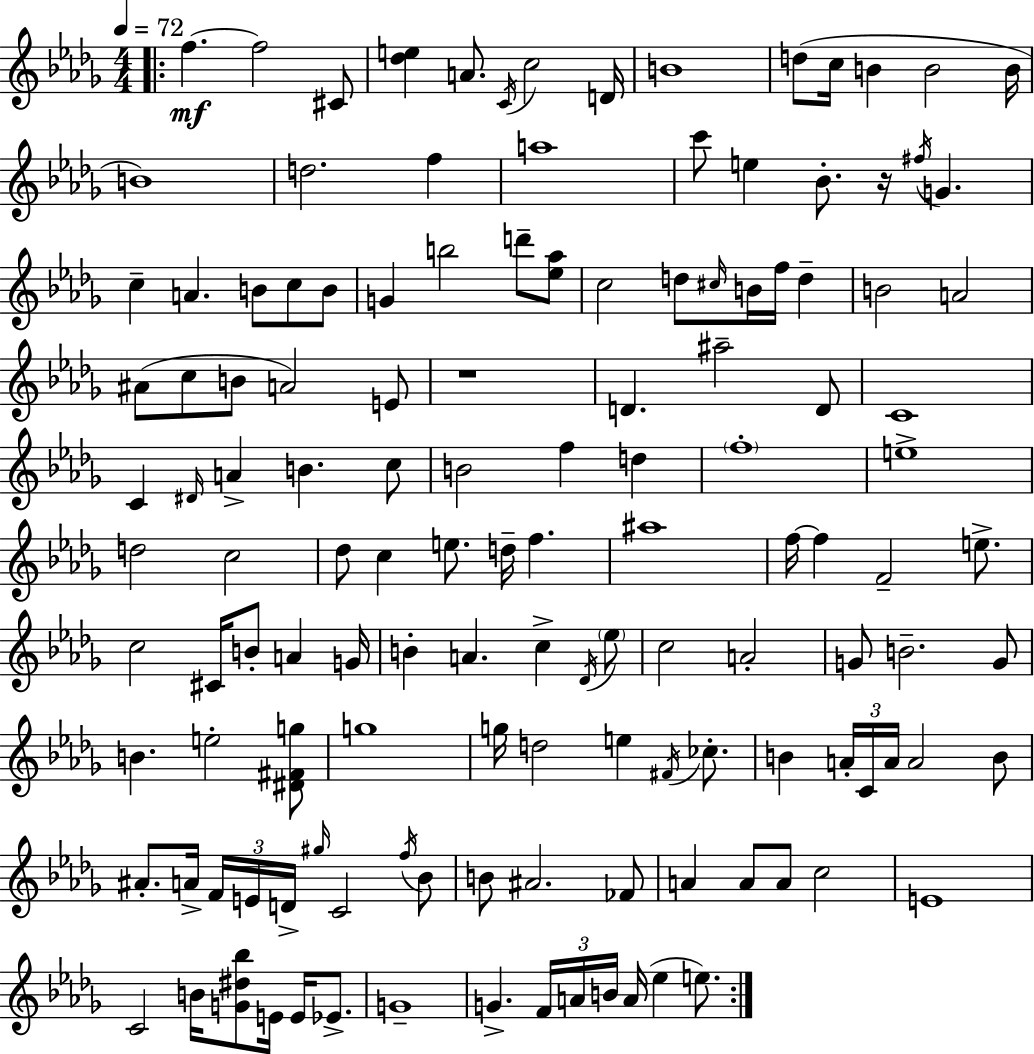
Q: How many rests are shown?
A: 2